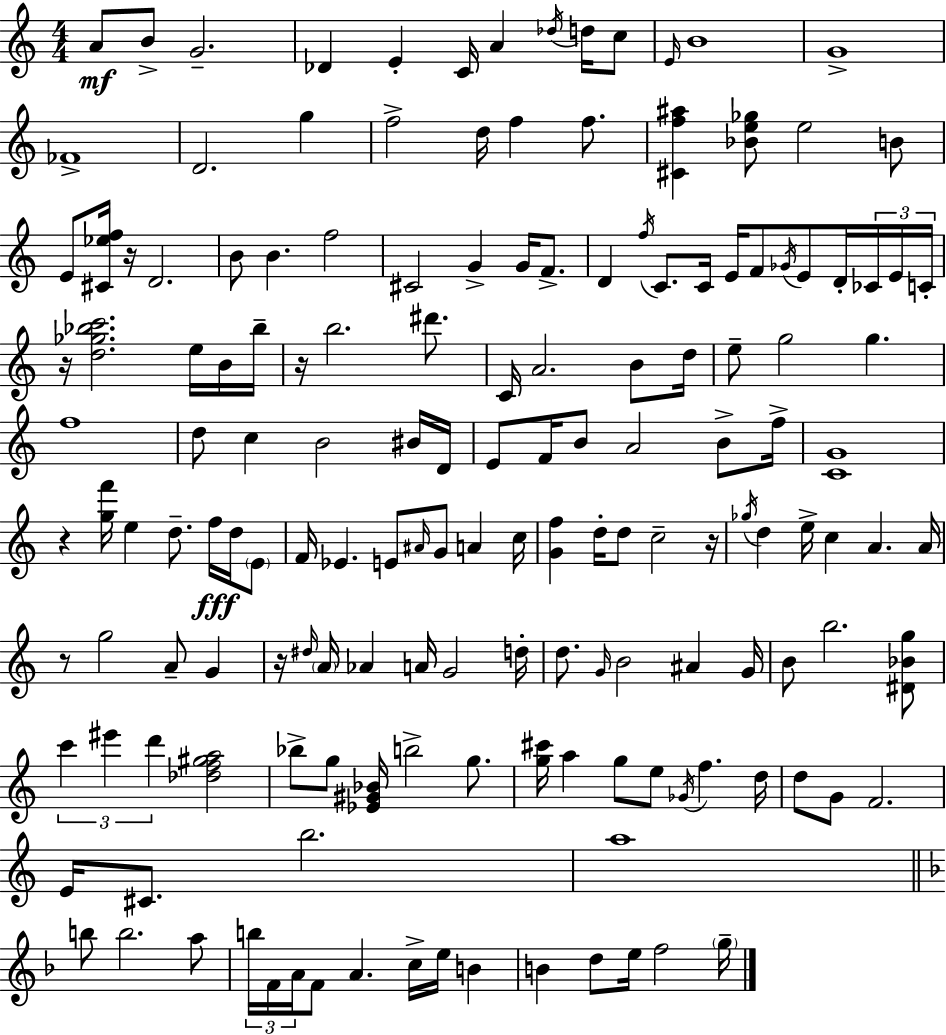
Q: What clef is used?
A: treble